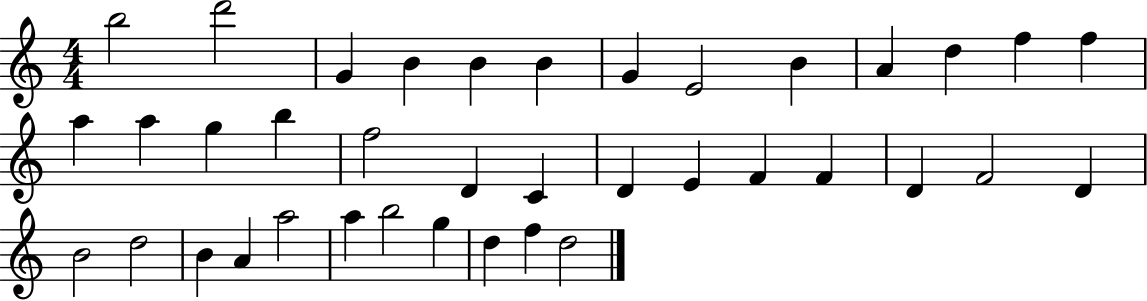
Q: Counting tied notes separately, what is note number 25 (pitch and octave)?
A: D4